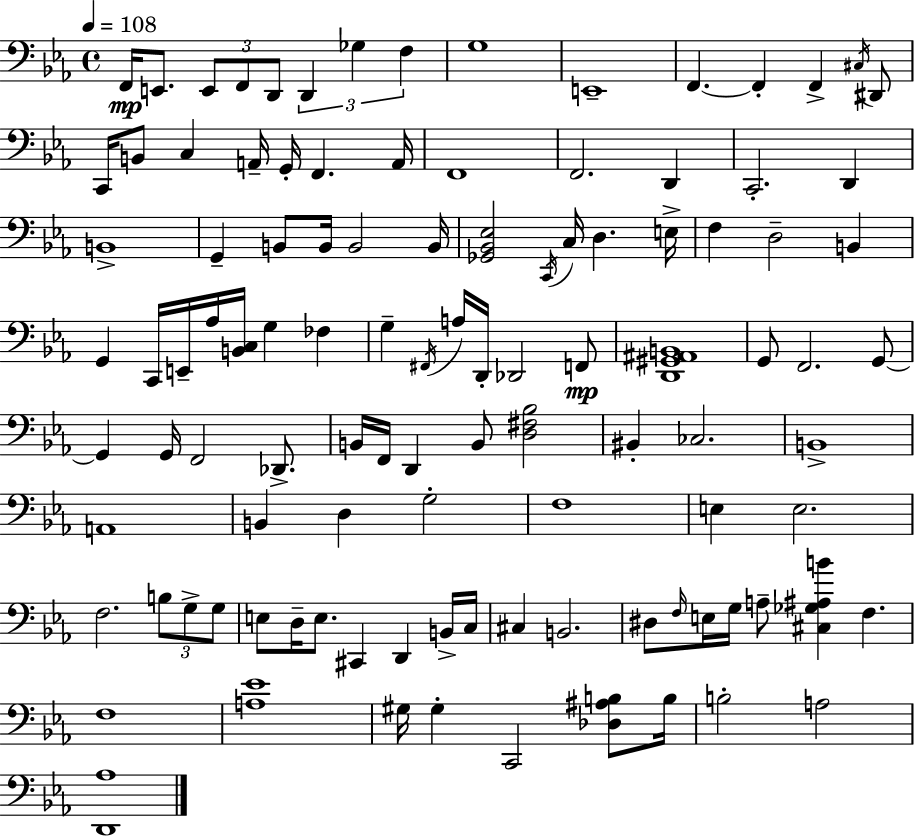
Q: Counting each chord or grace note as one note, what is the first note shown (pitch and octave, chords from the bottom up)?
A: F2